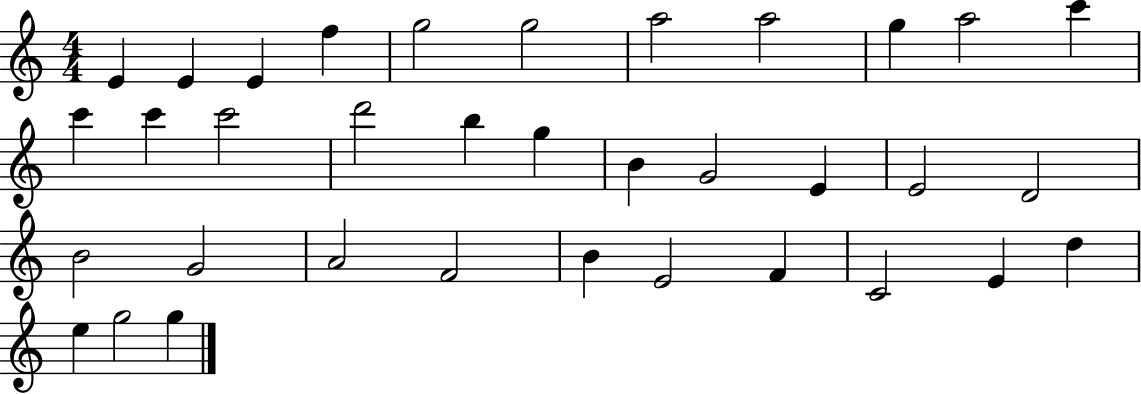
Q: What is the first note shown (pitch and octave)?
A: E4